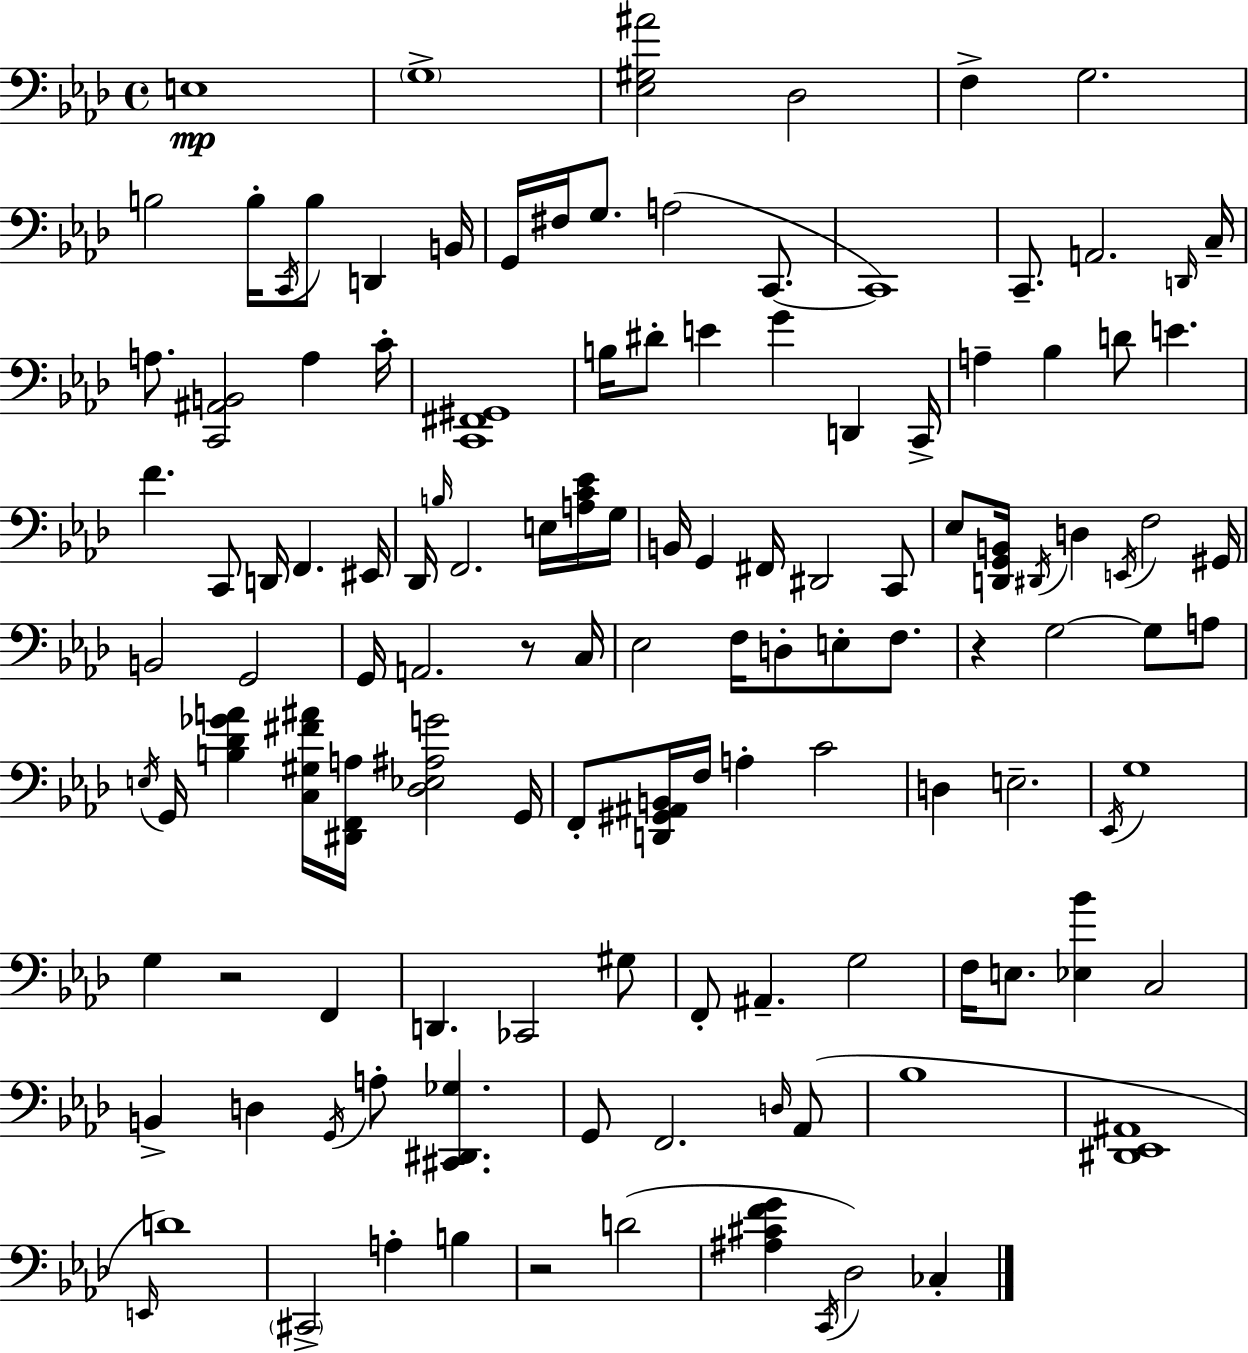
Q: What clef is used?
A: bass